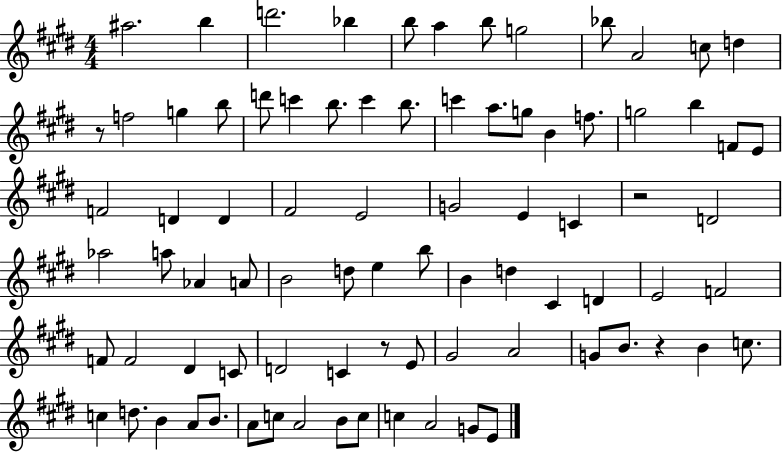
{
  \clef treble
  \numericTimeSignature
  \time 4/4
  \key e \major
  ais''2. b''4 | d'''2. bes''4 | b''8 a''4 b''8 g''2 | bes''8 a'2 c''8 d''4 | \break r8 f''2 g''4 b''8 | d'''8 c'''4 b''8. c'''4 b''8. | c'''4 a''8. g''8 b'4 f''8. | g''2 b''4 f'8 e'8 | \break f'2 d'4 d'4 | fis'2 e'2 | g'2 e'4 c'4 | r2 d'2 | \break aes''2 a''8 aes'4 a'8 | b'2 d''8 e''4 b''8 | b'4 d''4 cis'4 d'4 | e'2 f'2 | \break f'8 f'2 dis'4 c'8 | d'2 c'4 r8 e'8 | gis'2 a'2 | g'8 b'8. r4 b'4 c''8. | \break c''4 d''8. b'4 a'8 b'8. | a'8 c''8 a'2 b'8 c''8 | c''4 a'2 g'8 e'8 | \bar "|."
}